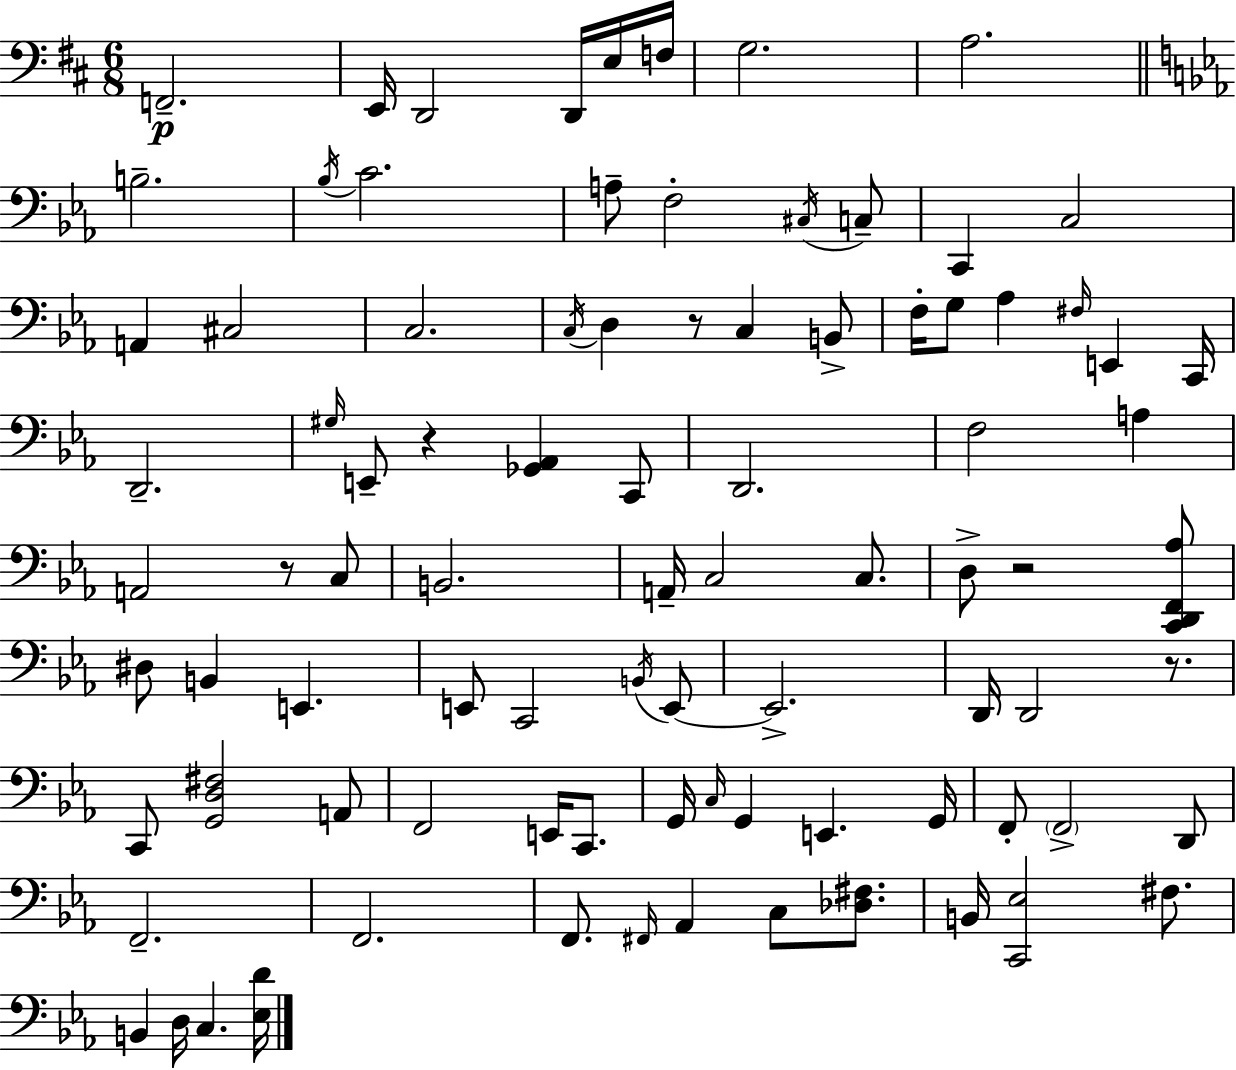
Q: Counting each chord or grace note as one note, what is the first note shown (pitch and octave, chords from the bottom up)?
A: F2